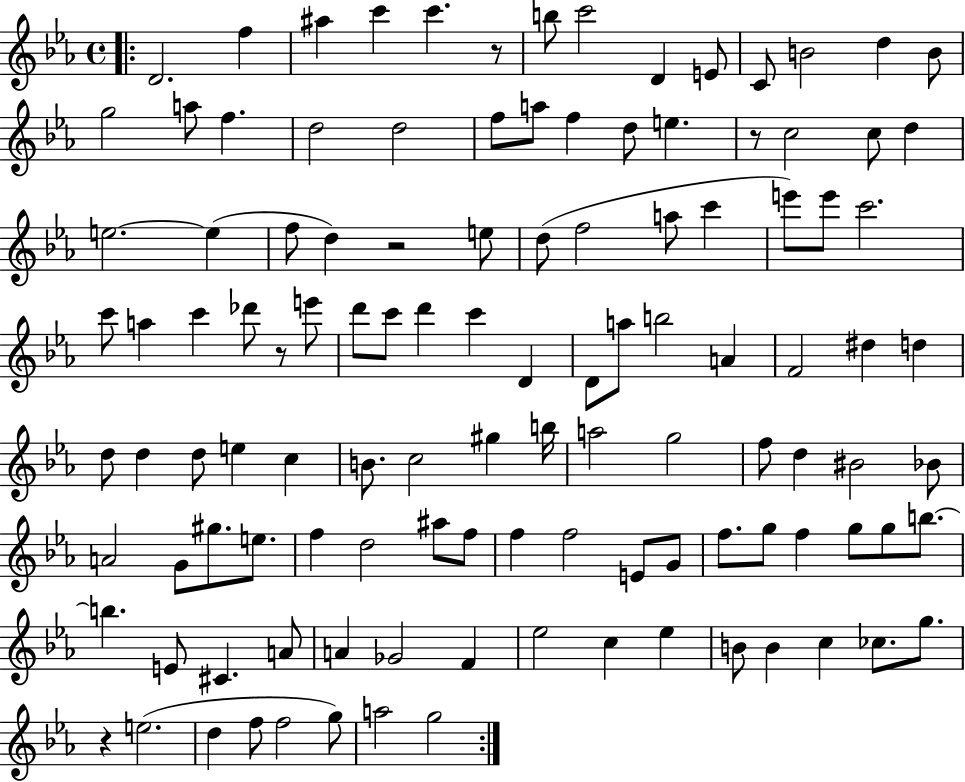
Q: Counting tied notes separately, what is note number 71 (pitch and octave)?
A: A4